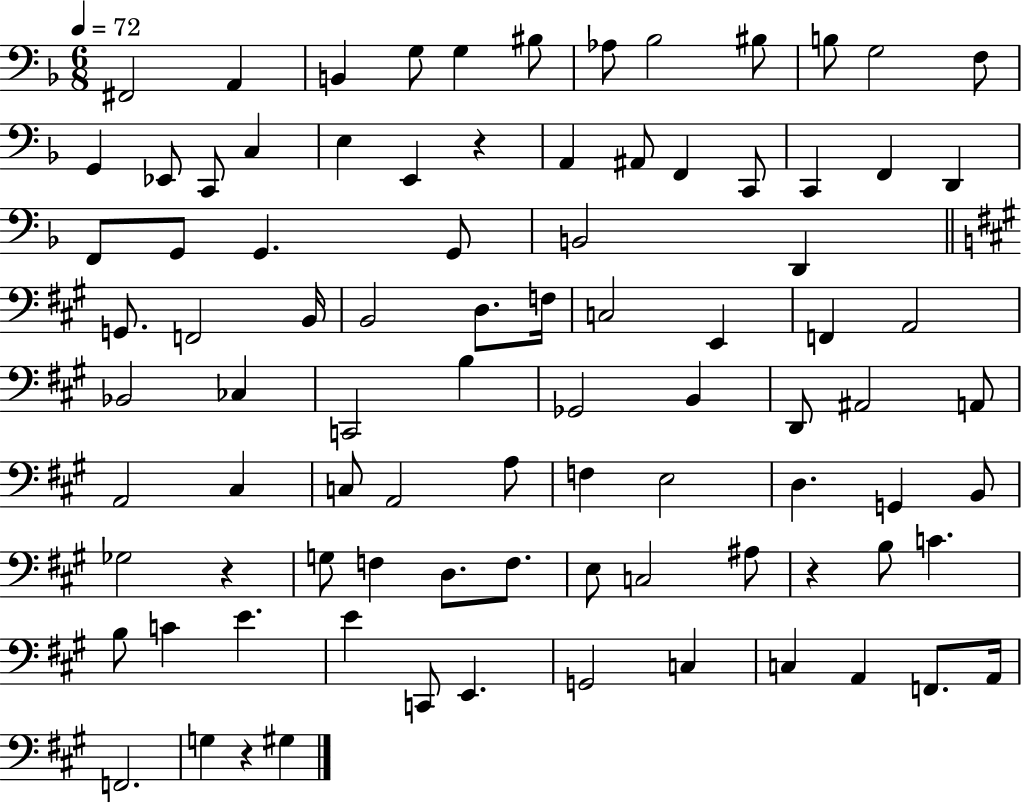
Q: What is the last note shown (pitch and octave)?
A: G#3